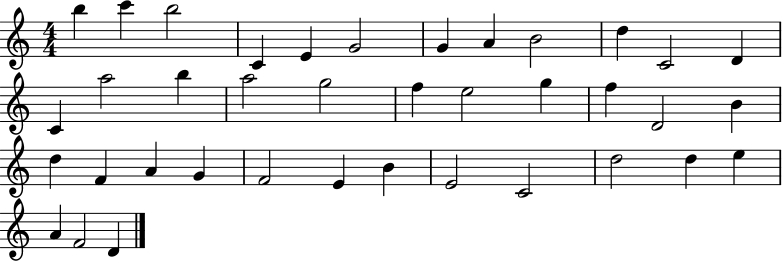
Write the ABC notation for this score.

X:1
T:
M:4/4
L:1/8
K:C
b2 c'2 b4 | C2 E2 G4 | G2 A2 B4 | d2 C4 D2 |
C2 a4 b2 | a4 g4 | f2 e4 g2 | f2 D4 B2 |
d2 F2 A2 G2 | F4 E2 B2 | E4 C4 | d4 d2 e2 |
A2 F4 D2 |]